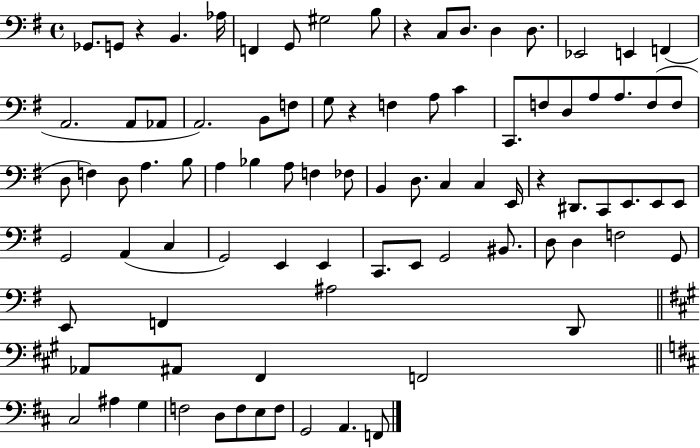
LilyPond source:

{
  \clef bass
  \time 4/4
  \defaultTimeSignature
  \key g \major
  ges,8. g,8 r4 b,4. aes16 | f,4 g,8 gis2 b8 | r4 c8 d8. d4 d8. | ees,2 e,4 f,4( | \break a,2. a,8 aes,8 | a,2.) b,8 f8 | g8 r4 f4 a8 c'4 | c,8. f8 d8 a8 a8. f8( f8 | \break d8 f4) d8 a4. b8 | a4 bes4 a8 f4 fes8 | b,4 d8. c4 c4 e,16 | r4 dis,8. c,8 e,8. e,8 e,8 | \break g,2 a,4( c4 | g,2) e,4 e,4 | c,8. e,8 g,2 bis,8. | d8 d4 f2 g,8 | \break e,8 f,4 ais2 d,8 | \bar "||" \break \key a \major aes,8 ais,8 fis,4 f,2 | \bar "||" \break \key d \major cis2 ais4 g4 | f2 d8 f8 e8 f8 | g,2 a,4. f,8 | \bar "|."
}